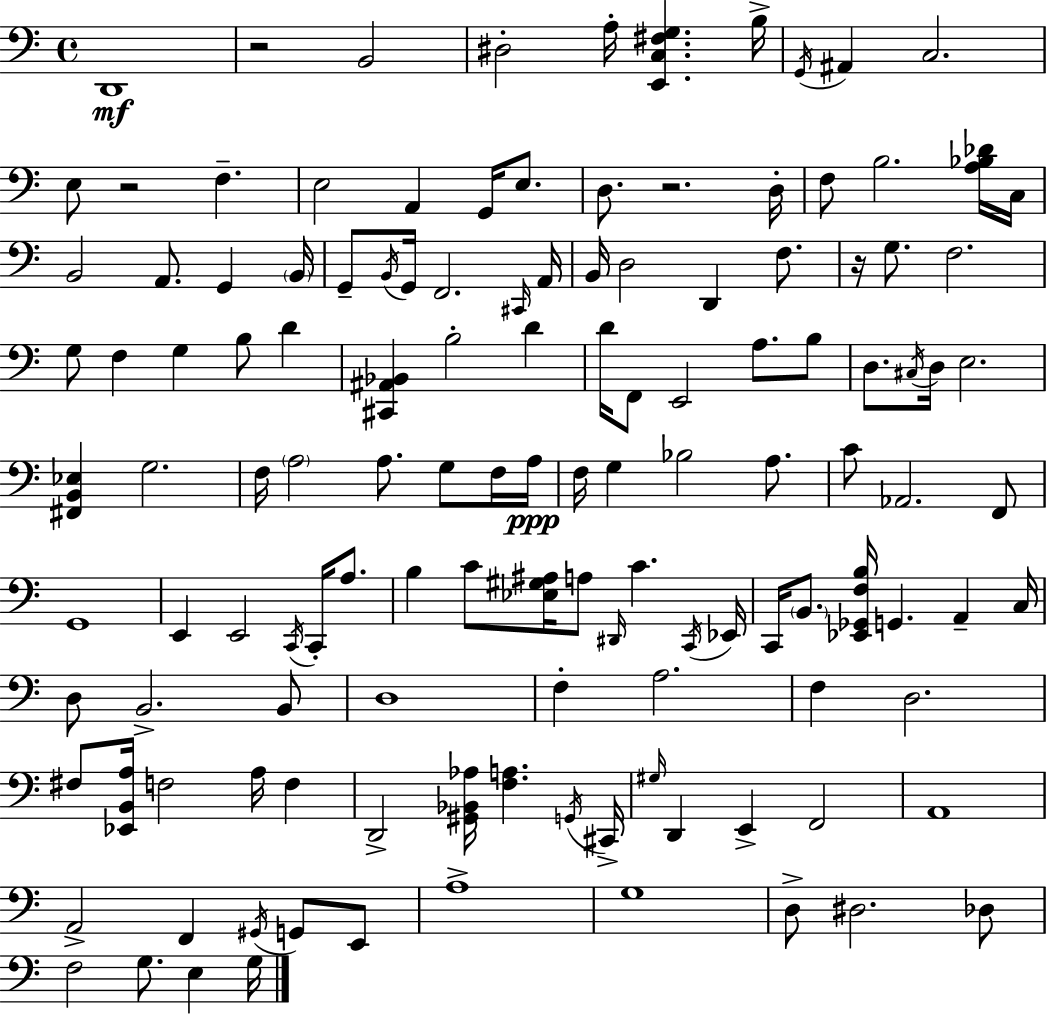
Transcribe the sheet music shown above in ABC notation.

X:1
T:
M:C
L:1/8
K:C clef=bass
!mf!D,,8 | z4 B,,4 | .^D,4 .A,/2 [E,,C,^F,G,]3 !accent!B,/2 | {/G,,/2} ^A,,2 C,6 |
E, z4 !tenuto!F,3 | E,4 A,,2 G,,/2 E,3/2 | D,3/2 z6 .D,/2 | F, B,6 [A,_B,_D]/2 C,/2 |
B,,4 A,,3/2 G,,2 B,,/2 | !tenuto!G,, {/B,,/2} G,,/2 F,,6 {^C,,/2} A,,/2 | B,,/2 D,4 D,,2 F,3/2 | z/2 G,3/2 F,6 |
G, F,2 G,2 B, D2 | [^C,,^A,,_B,,]2 .=B,4 D2 | D/2 F,, E,,4 A,3/2 B, | D,3/2 {/^C,/2} D,/2 E,6 |
[^F,,B,,_E,]2 G,6 | F,/2 A,4 A,3/2 G, F,/2 !ppp!A,/2 | F,/2 G,2 _B,4 A,3/2 | C _A,,6 F,, |
G,,8 | E,,2 E,,4 {/C,,/2} .C,,/2 A,3/2 | B,2 C [_E,^G,^A,]/2 =A, {^D,,/2} C3 {/C,,/2} _E,,/2 | C,,/2 B,,3/2 [_E,,_G,,F,B,]/2 =G,,3 !tenuto!A,,2 C,/2 |
D, !accent!B,,6 B,, | D,8 | .F,2 A,6 | F,2 D,6 |
^F, [_E,,B,,A,]/2 =F,4 A,/2 =F,2 | !accent!D,,4 [^G,,_B,,_A,]/2 [F,=A,]3 {/=G,,/2} !accent!^C,,/2 | {^G,/2} D,,2 !accent!E,,2 F,,4 | A,,8 |
!accent!A,,4 F,,2 {/^G,,/2} =G,, E,, | !accent!A,8 | G,8 | !accent!D, ^D,6 _D, |
F,4 G,3/2 E,2 G,/2 |]